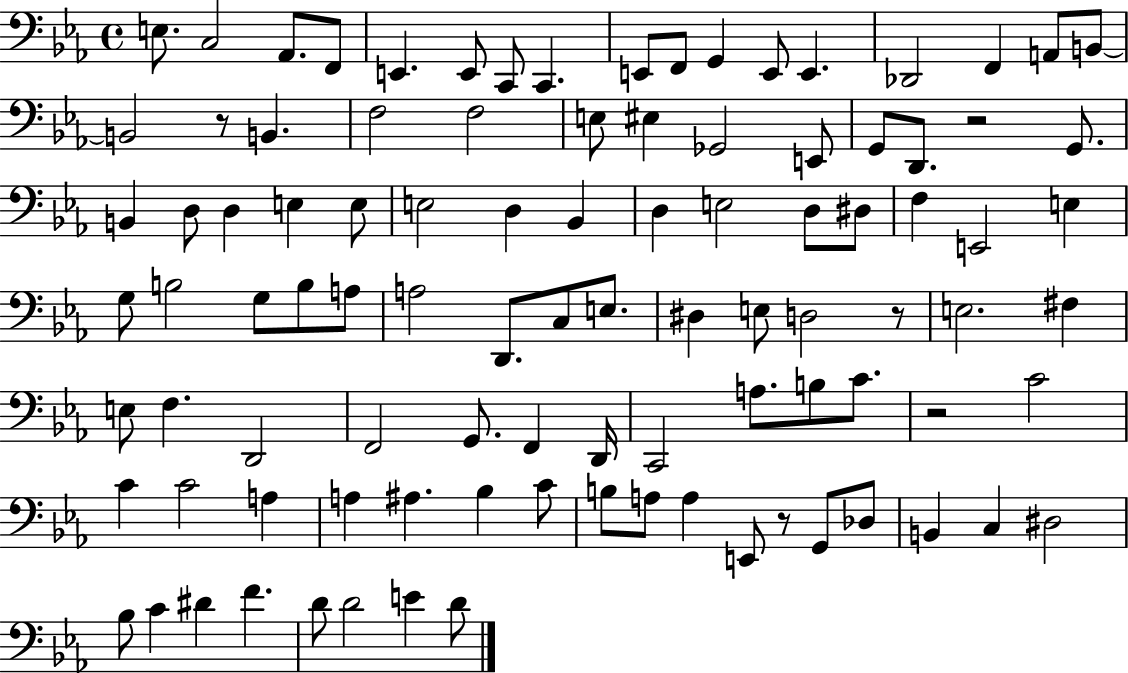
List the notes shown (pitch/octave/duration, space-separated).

E3/e. C3/h Ab2/e. F2/e E2/q. E2/e C2/e C2/q. E2/e F2/e G2/q E2/e E2/q. Db2/h F2/q A2/e B2/e B2/h R/e B2/q. F3/h F3/h E3/e E#3/q Gb2/h E2/e G2/e D2/e. R/h G2/e. B2/q D3/e D3/q E3/q E3/e E3/h D3/q Bb2/q D3/q E3/h D3/e D#3/e F3/q E2/h E3/q G3/e B3/h G3/e B3/e A3/e A3/h D2/e. C3/e E3/e. D#3/q E3/e D3/h R/e E3/h. F#3/q E3/e F3/q. D2/h F2/h G2/e. F2/q D2/s C2/h A3/e. B3/e C4/e. R/h C4/h C4/q C4/h A3/q A3/q A#3/q. Bb3/q C4/e B3/e A3/e A3/q E2/e R/e G2/e Db3/e B2/q C3/q D#3/h Bb3/e C4/q D#4/q F4/q. D4/e D4/h E4/q D4/e